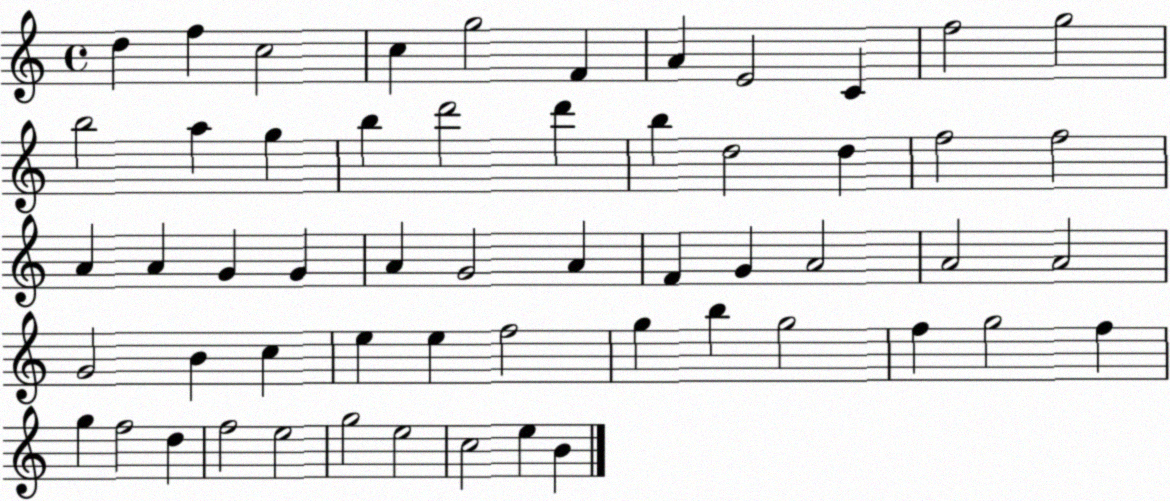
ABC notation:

X:1
T:
M:C
L:1/8
K:C
d2 f2 c4 | c2 g4 F2 | A2 E4 C2 | f4 g4 |
b4 a2 g2 | b2 d'4 d'2 | b2 d4 d2 | f4 f4 |
A2 A2 G2 G2 | A2 G4 A2 | F2 G2 A4 | A4 A4 |
G4 B2 c2 | e2 e2 f4 | g2 b2 g4 | f2 g4 f2 |
g2 f4 d2 | f4 e4 | g4 e4 | c4 e2 B2 |]